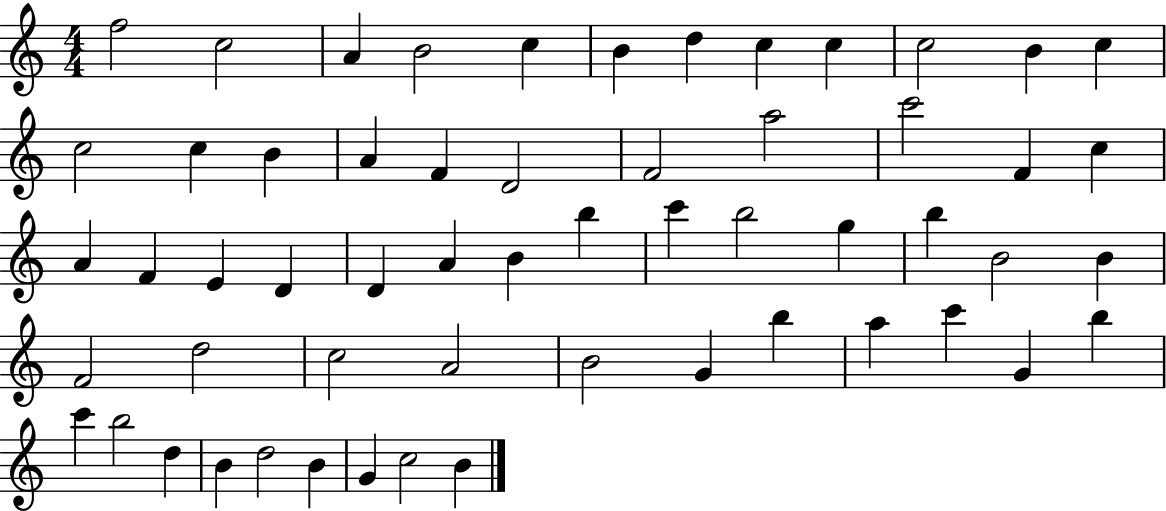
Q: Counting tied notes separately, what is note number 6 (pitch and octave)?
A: B4